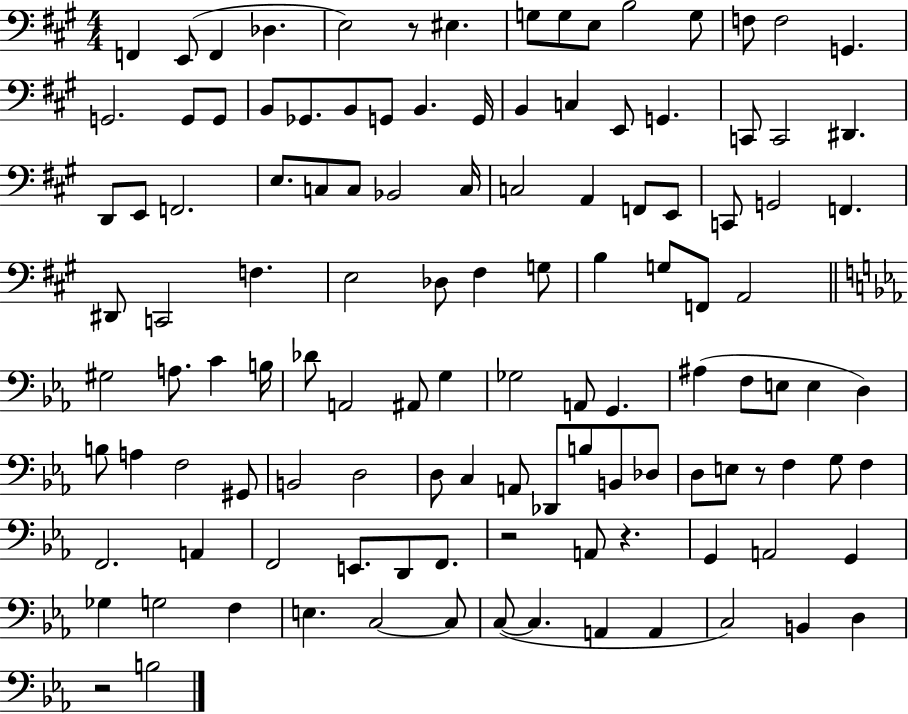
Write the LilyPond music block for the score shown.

{
  \clef bass
  \numericTimeSignature
  \time 4/4
  \key a \major
  f,4 e,8( f,4 des4. | e2) r8 eis4. | g8 g8 e8 b2 g8 | f8 f2 g,4. | \break g,2. g,8 g,8 | b,8 ges,8. b,8 g,8 b,4. g,16 | b,4 c4 e,8 g,4. | c,8 c,2 dis,4. | \break d,8 e,8 f,2. | e8. c8 c8 bes,2 c16 | c2 a,4 f,8 e,8 | c,8 g,2 f,4. | \break dis,8 c,2 f4. | e2 des8 fis4 g8 | b4 g8 f,8 a,2 | \bar "||" \break \key ees \major gis2 a8. c'4 b16 | des'8 a,2 ais,8 g4 | ges2 a,8 g,4. | ais4( f8 e8 e4 d4) | \break b8 a4 f2 gis,8 | b,2 d2 | d8 c4 a,8 des,8 b8 b,8 des8 | d8 e8 r8 f4 g8 f4 | \break f,2. a,4 | f,2 e,8. d,8 f,8. | r2 a,8 r4. | g,4 a,2 g,4 | \break ges4 g2 f4 | e4. c2~ c8 | c8~( c4. a,4 a,4 | c2) b,4 d4 | \break r2 b2 | \bar "|."
}